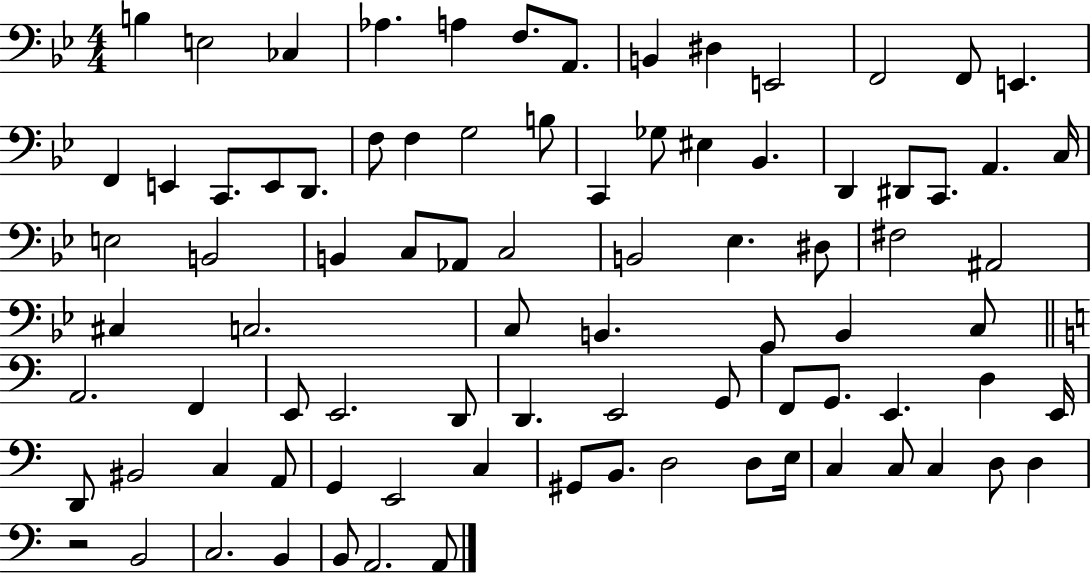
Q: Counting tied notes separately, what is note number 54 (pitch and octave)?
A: D2